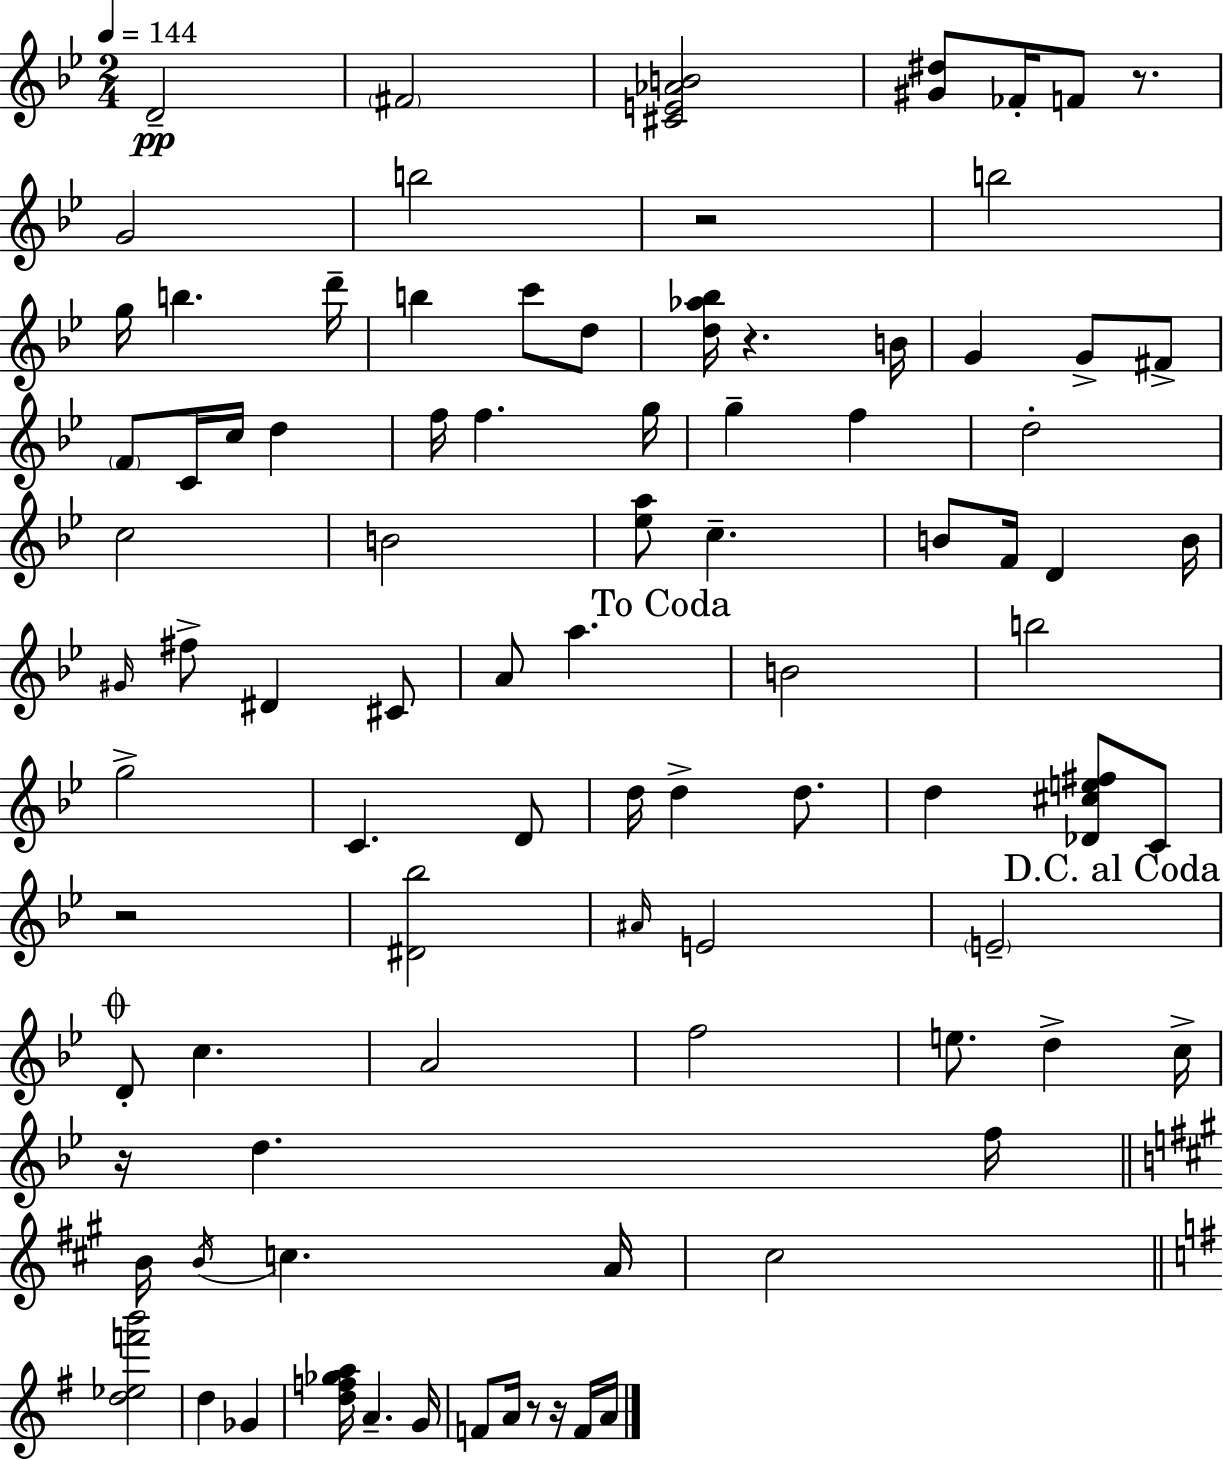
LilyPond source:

{
  \clef treble
  \numericTimeSignature
  \time 2/4
  \key bes \major
  \tempo 4 = 144
  d'2--\pp | \parenthesize fis'2 | <cis' e' aes' b'>2 | <gis' dis''>8 fes'16-. f'8 r8. | \break g'2 | b''2 | r2 | b''2 | \break g''16 b''4. d'''16-- | b''4 c'''8 d''8 | <d'' aes'' bes''>16 r4. b'16 | g'4 g'8-> fis'8-> | \break \parenthesize f'8 c'16 c''16 d''4 | f''16 f''4. g''16 | g''4-- f''4 | d''2-. | \break c''2 | b'2 | <ees'' a''>8 c''4.-- | b'8 f'16 d'4 b'16 | \break \grace { gis'16 } fis''8-> dis'4 cis'8 | a'8 a''4. | \once \override Score.RehearsalMark.break-visibility = #begin-of-line-invisible \once \override Score.RehearsalMark.self-alignment-X = #RIGHT \mark "To Coda" b'2 | b''2 | \break g''2-> | c'4. d'8 | d''16 d''4-> d''8. | d''4 <des' cis'' e'' fis''>8 c'8 | \break r2 | <dis' bes''>2 | \grace { ais'16 } e'2 | \parenthesize e'2-- | \break \once \override Score.RehearsalMark.break-visibility = #begin-of-line-invisible \once \override Score.RehearsalMark.self-alignment-X = #RIGHT \mark "D.C. al Coda" <>^\markup { \musicglyph "scripts.coda" } d'8-. c''4. | a'2 | f''2 | e''8. d''4-> c''16-> | \break r16 d''4. f''16 | \bar "||" \break \key a \major b'16 \acciaccatura { b'16 } c''4. a'16 | cis''2 | \bar "||" \break \key g \major <d'' ees'' f''' b'''>2 | d''4 ges'4 | <d'' f'' ges'' a''>16 a'4.-- g'16 | f'8 a'16 r8 r16 f'16 a'16 | \break \bar "|."
}